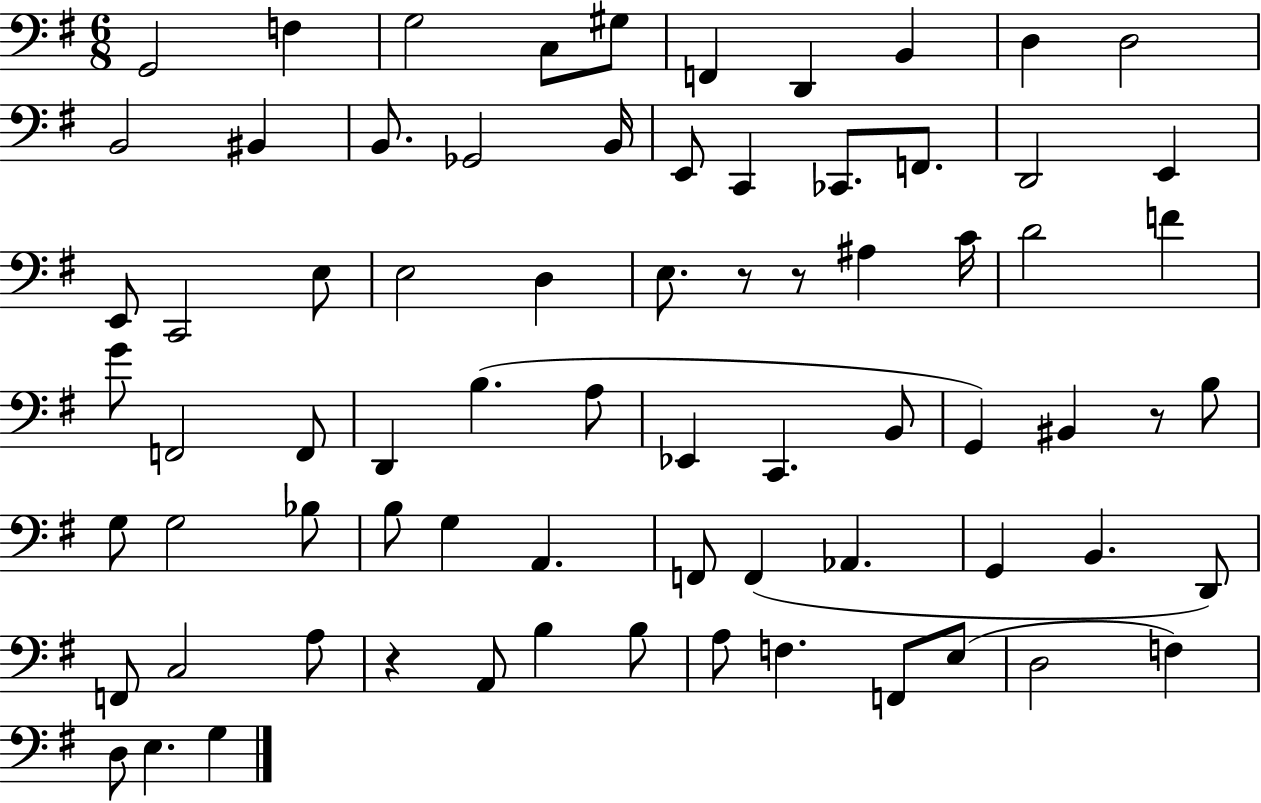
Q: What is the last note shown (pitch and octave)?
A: G3